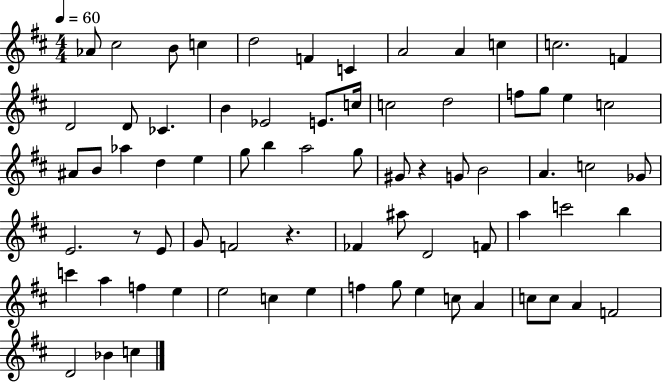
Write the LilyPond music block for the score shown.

{
  \clef treble
  \numericTimeSignature
  \time 4/4
  \key d \major
  \tempo 4 = 60
  aes'8 cis''2 b'8 c''4 | d''2 f'4 c'4 | a'2 a'4 c''4 | c''2. f'4 | \break d'2 d'8 ces'4. | b'4 ees'2 e'8. c''16 | c''2 d''2 | f''8 g''8 e''4 c''2 | \break ais'8 b'8 aes''4 d''4 e''4 | g''8 b''4 a''2 g''8 | gis'8 r4 g'8 b'2 | a'4. c''2 ges'8 | \break e'2. r8 e'8 | g'8 f'2 r4. | fes'4 ais''8 d'2 f'8 | a''4 c'''2 b''4 | \break c'''4 a''4 f''4 e''4 | e''2 c''4 e''4 | f''4 g''8 e''4 c''8 a'4 | c''8 c''8 a'4 f'2 | \break d'2 bes'4 c''4 | \bar "|."
}